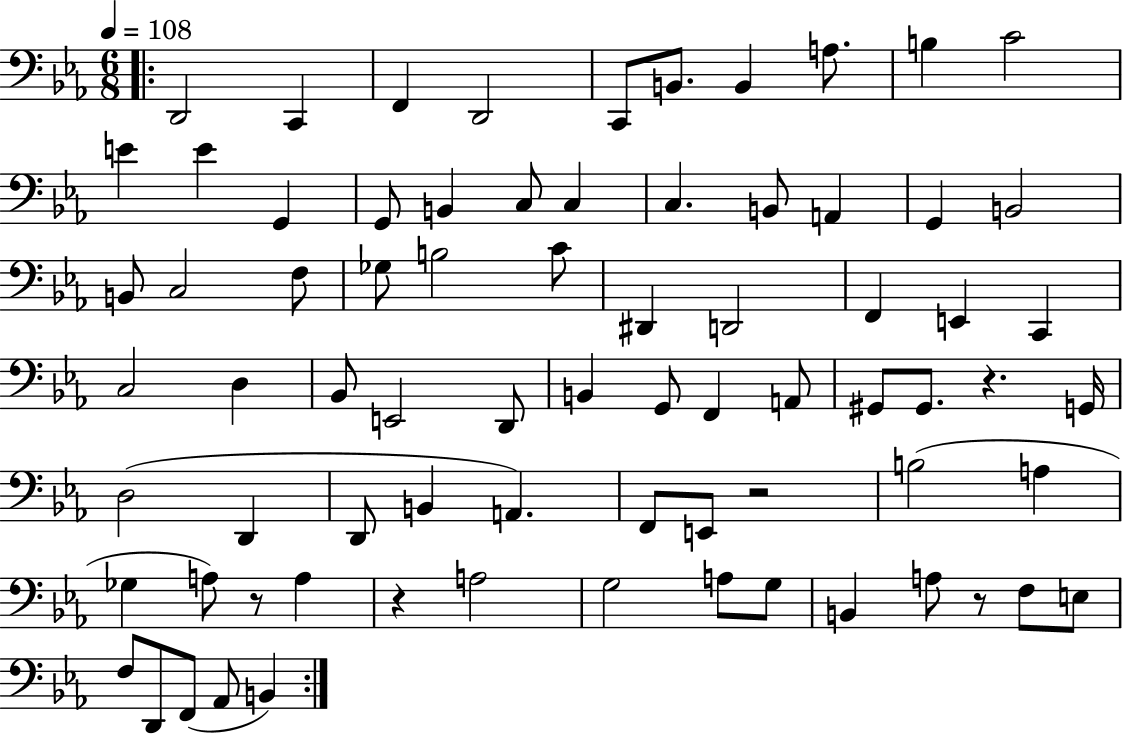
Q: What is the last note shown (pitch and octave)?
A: B2